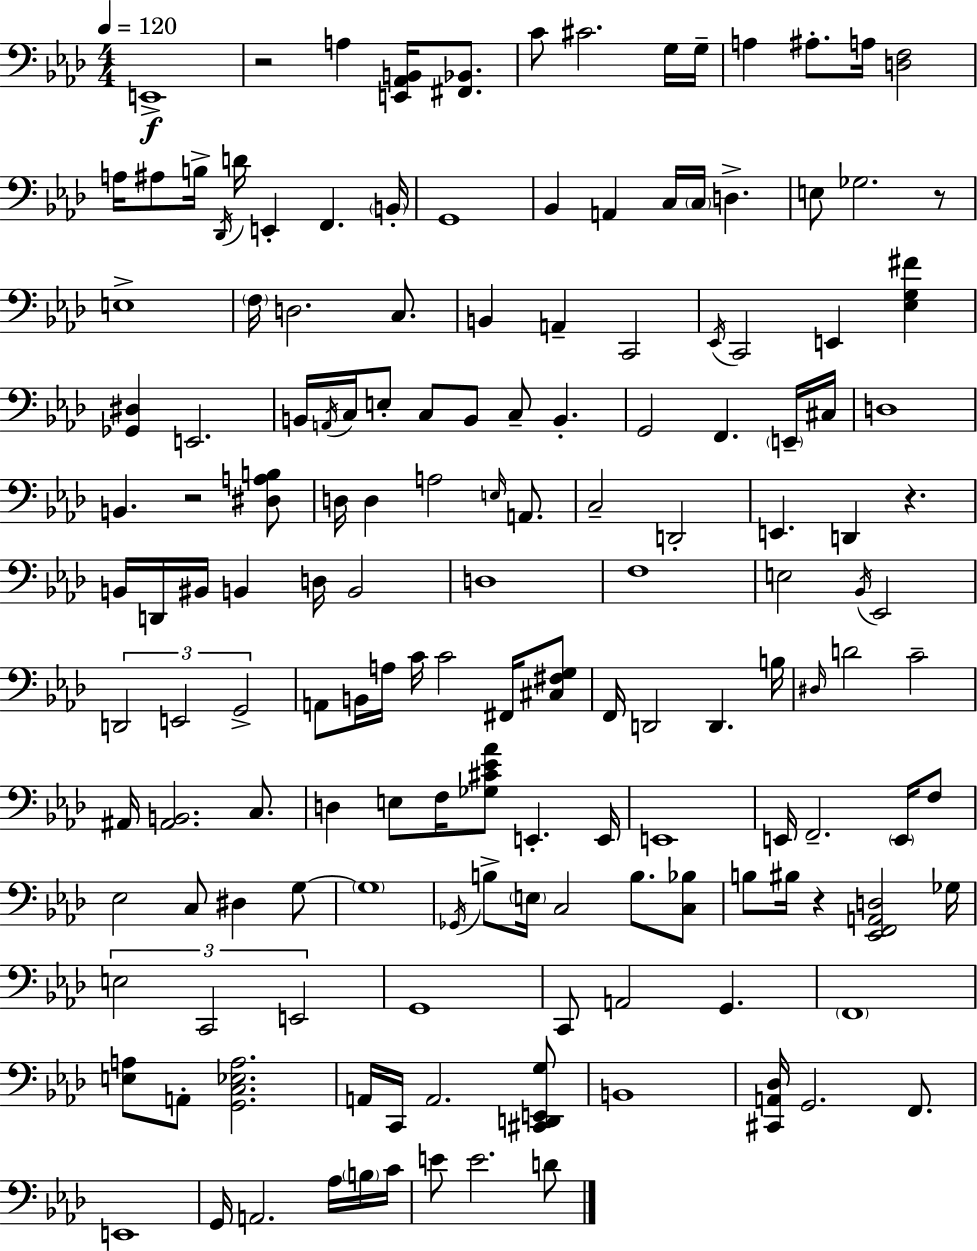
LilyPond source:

{
  \clef bass
  \numericTimeSignature
  \time 4/4
  \key aes \major
  \tempo 4 = 120
  e,1->\f | r2 a4 <e, aes, b,>16 <fis, bes,>8. | c'8 cis'2. g16 g16-- | a4 ais8.-. a16 <d f>2 | \break a16 ais8 b16-> \acciaccatura { des,16 } d'16 e,4-. f,4. \parenthesize b,16-. | g,1 | bes,4 a,4 c16 \parenthesize c16 d4.-> | e8 ges2. r8 | \break e1-> | \parenthesize f16 d2. c8. | b,4 a,4-- c,2 | \acciaccatura { ees,16 } c,2 e,4 <ees g fis'>4 | \break <ges, dis>4 e,2. | b,16 \acciaccatura { a,16 } c16 e8-. c8 b,8 c8-- b,4.-. | g,2 f,4. \parenthesize e,16-- cis16 | d1 | \break b,4. r2 <dis a b>8 | d16 d4 a2 \grace { e16 } a,8. | c2-- d,2-. | e,4. d,4 r4. | \break b,16 d,16 bis,16 b,4 d16 b,2 | d1 | f1 | e2 \acciaccatura { bes,16 } ees,2 | \break \tuplet 3/2 { d,2 e,2 g,2-> } | a,8 b,16 a16 c'16 c'2 fis,16 <cis fis g>8 | f,16 d,2 d,4. b16 | \grace { dis16 } d'2 c'2-- | \break ais,16 <ais, b,>2. c8. | d4 e8 f16 <ges cis' ees' aes'>8 e,4.-. e,16 | e,1 | e,16 f,2.-- \parenthesize e,16 f8 | \break ees2 c8 dis4 g8~ | \parenthesize g1 | \acciaccatura { ges,16 } b8-> \parenthesize e16 c2 b8. <c bes>8 | b8 bis16 r4 <ees, f, a, d>2 ges16 | \break \tuplet 3/2 { e2 c,2 e,2 } | g,1 | c,8 a,2 g,4. | \parenthesize f,1 | \break <e a>8 a,8-. <g, c ees a>2. | a,16 c,16 a,2. <cis, d, e, g>8 | b,1 | <cis, a, des>16 g,2. f,8. | \break e,1 | g,16 a,2. aes16 \parenthesize b16 c'16 | e'8 e'2. d'8 | \bar "|."
}